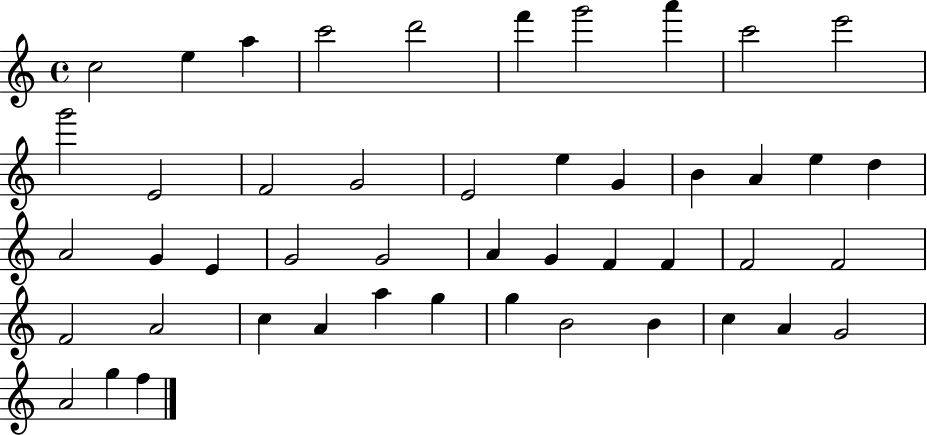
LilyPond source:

{
  \clef treble
  \time 4/4
  \defaultTimeSignature
  \key c \major
  c''2 e''4 a''4 | c'''2 d'''2 | f'''4 g'''2 a'''4 | c'''2 e'''2 | \break g'''2 e'2 | f'2 g'2 | e'2 e''4 g'4 | b'4 a'4 e''4 d''4 | \break a'2 g'4 e'4 | g'2 g'2 | a'4 g'4 f'4 f'4 | f'2 f'2 | \break f'2 a'2 | c''4 a'4 a''4 g''4 | g''4 b'2 b'4 | c''4 a'4 g'2 | \break a'2 g''4 f''4 | \bar "|."
}